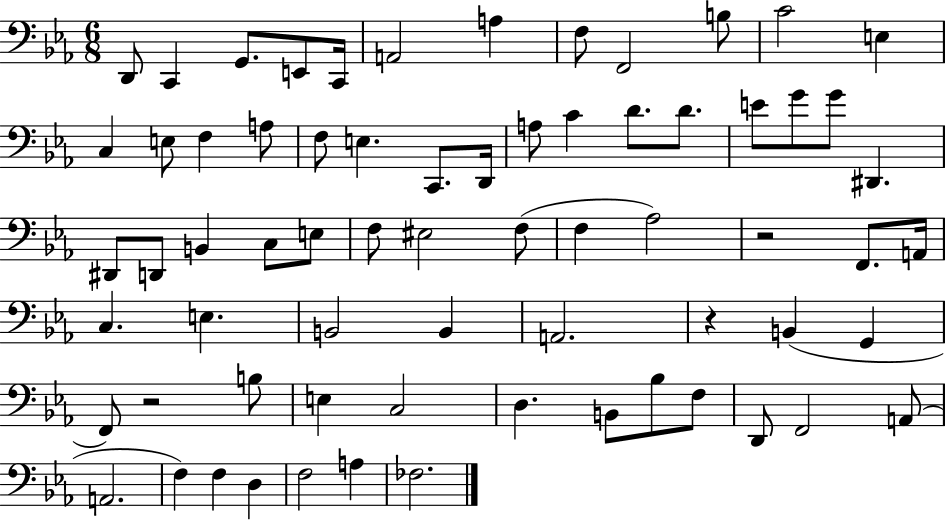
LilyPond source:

{
  \clef bass
  \numericTimeSignature
  \time 6/8
  \key ees \major
  d,8 c,4 g,8. e,8 c,16 | a,2 a4 | f8 f,2 b8 | c'2 e4 | \break c4 e8 f4 a8 | f8 e4. c,8. d,16 | a8 c'4 d'8. d'8. | e'8 g'8 g'8 dis,4. | \break dis,8 d,8 b,4 c8 e8 | f8 eis2 f8( | f4 aes2) | r2 f,8. a,16 | \break c4. e4. | b,2 b,4 | a,2. | r4 b,4( g,4 | \break f,8) r2 b8 | e4 c2 | d4. b,8 bes8 f8 | d,8 f,2 a,8( | \break a,2. | f4) f4 d4 | f2 a4 | fes2. | \break \bar "|."
}